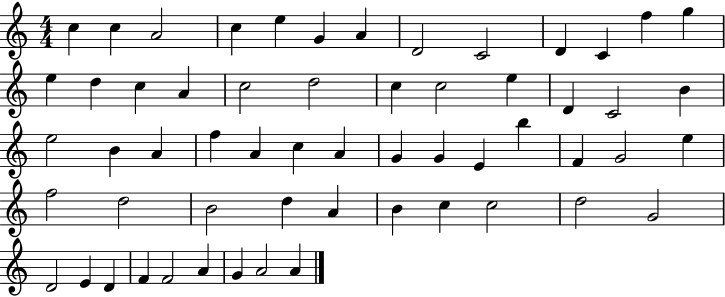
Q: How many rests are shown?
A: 0